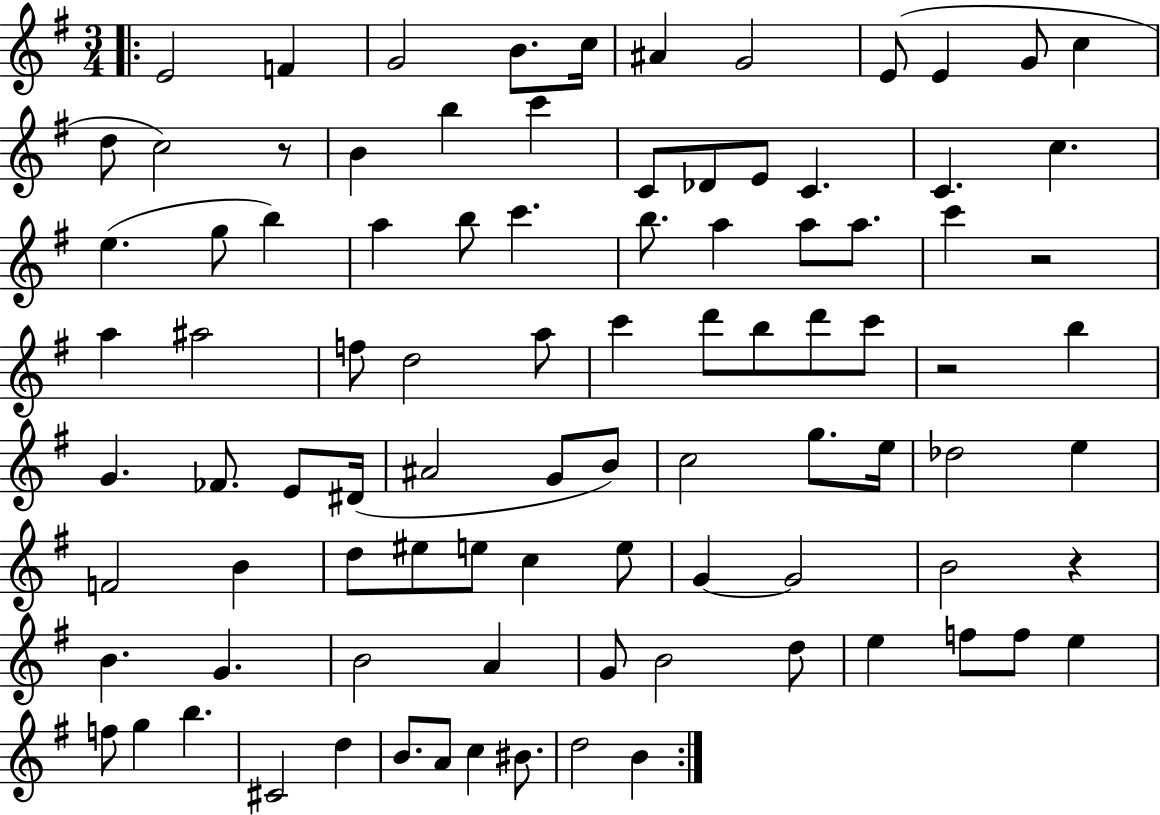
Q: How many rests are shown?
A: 4